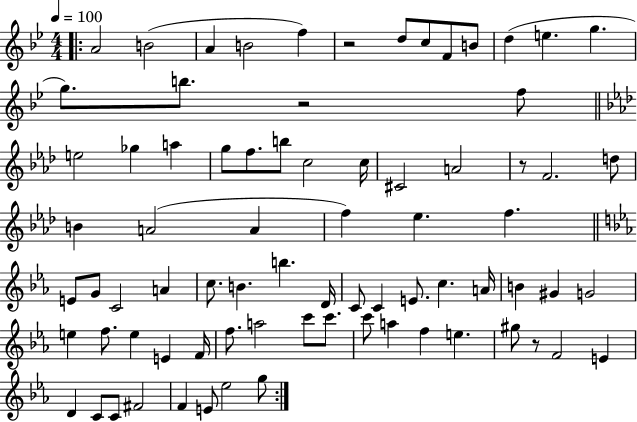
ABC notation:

X:1
T:
M:4/4
L:1/8
Q:1/4=100
K:Bb
|: A4 (=B4 | A2 =B4 f2) | z4 d c F =B | (d2 =e3 g3 |
g3/2) =b3/2 z4 f ||
K:Fm
=e4 _g2 =a2 | g f3/2 =b c4 c/2 | ^C4 =A4 | z F6 =d |
=B2 (=A4 =A2 | f2) e3 f3 ||
K:Cm
=E G C4 =A2 | c3/2 =B3 =b3 D/2 | C C2 =E3/2 c3 =A/2 | =B2 ^G2 =G4 |
=e2 f3/2 =e2 =E2 F/2 | f3/2 =a4 c' c'3/2 | c' =a2 f2 =e3 | ^g z F4 =E2 |
D2 C C ^F4 | F2 =E _e4 g :|